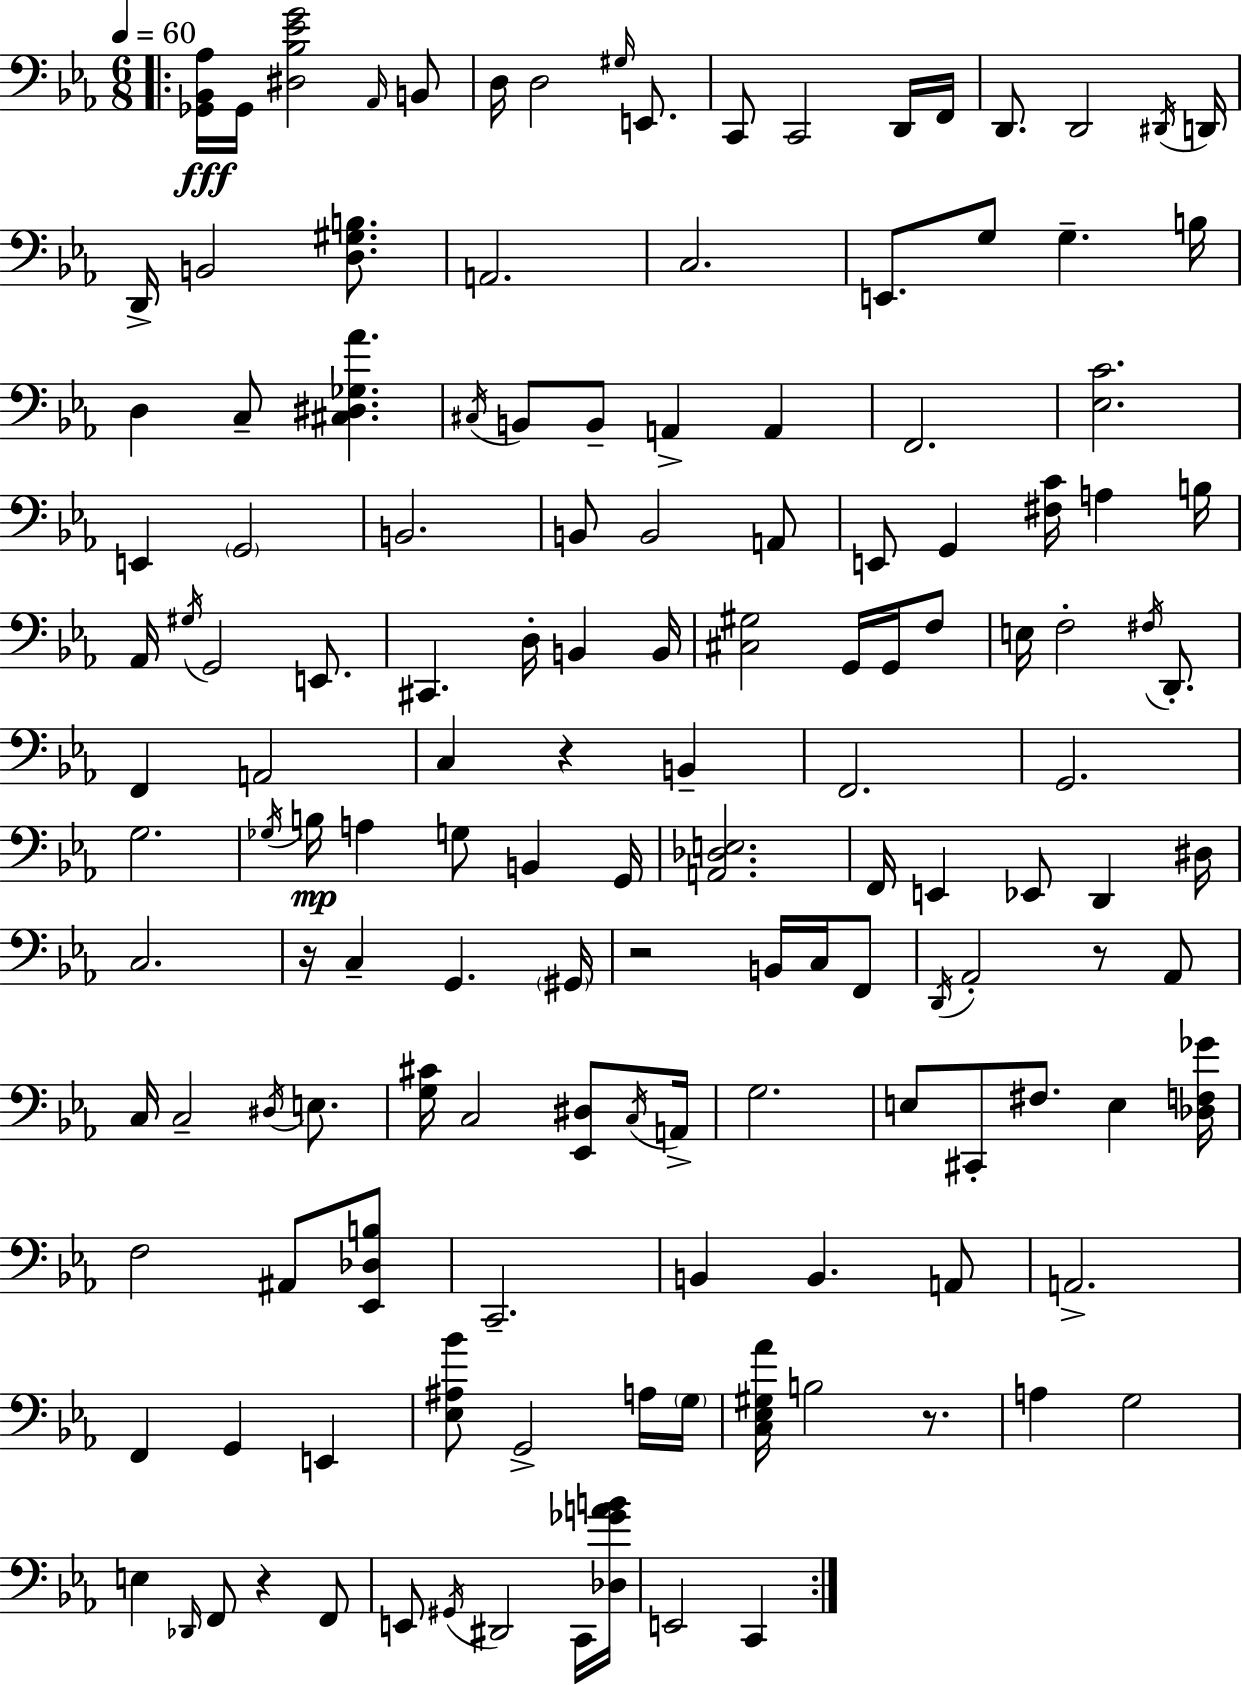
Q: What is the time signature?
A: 6/8